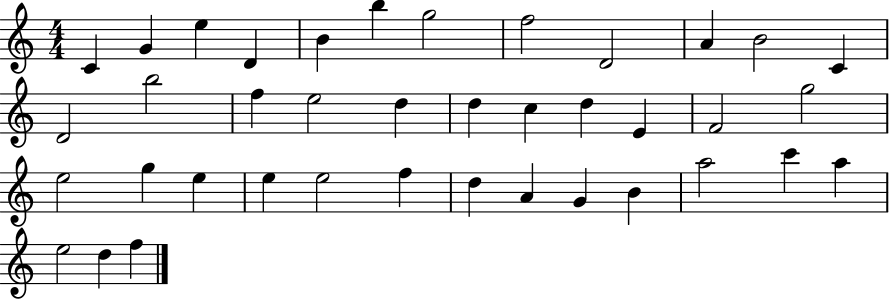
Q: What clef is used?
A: treble